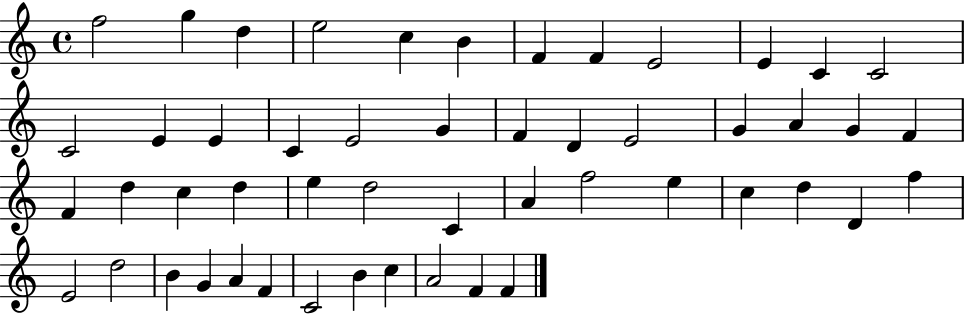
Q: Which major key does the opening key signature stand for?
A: C major